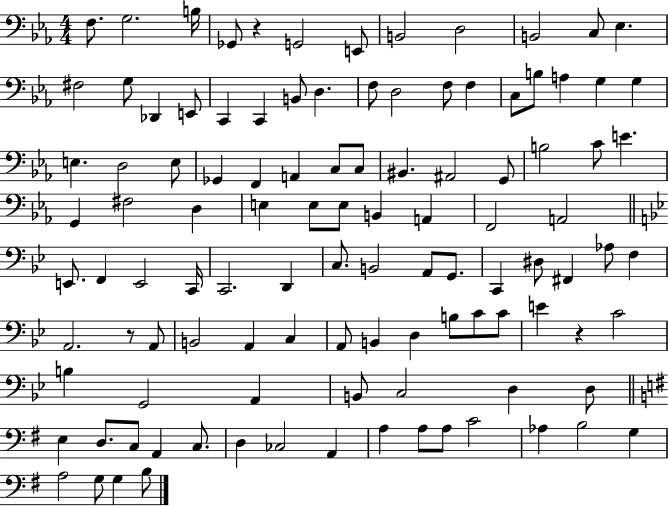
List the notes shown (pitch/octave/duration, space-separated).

F3/e. G3/h. B3/s Gb2/e R/q G2/h E2/e B2/h D3/h B2/h C3/e Eb3/q. F#3/h G3/e Db2/q E2/e C2/q C2/q B2/e D3/q. F3/e D3/h F3/e F3/q C3/e B3/e A3/q G3/q G3/q E3/q. D3/h E3/e Gb2/q F2/q A2/q C3/e C3/e B#2/q. A#2/h G2/e B3/h C4/e E4/q. G2/q F#3/h D3/q E3/q E3/e E3/e B2/q A2/q F2/h A2/h E2/e. F2/q E2/h C2/s C2/h. D2/q C3/e. B2/h A2/e G2/e. C2/q D#3/e F#2/q Ab3/e F3/q A2/h. R/e A2/e B2/h A2/q C3/q A2/e B2/q D3/q B3/e C4/e C4/e E4/q R/q C4/h B3/q G2/h A2/q B2/e C3/h D3/q D3/e E3/q D3/e. C3/e A2/q C3/e. D3/q Cb3/h A2/q A3/q A3/e A3/e C4/h Ab3/q B3/h G3/q A3/h G3/e G3/q B3/e